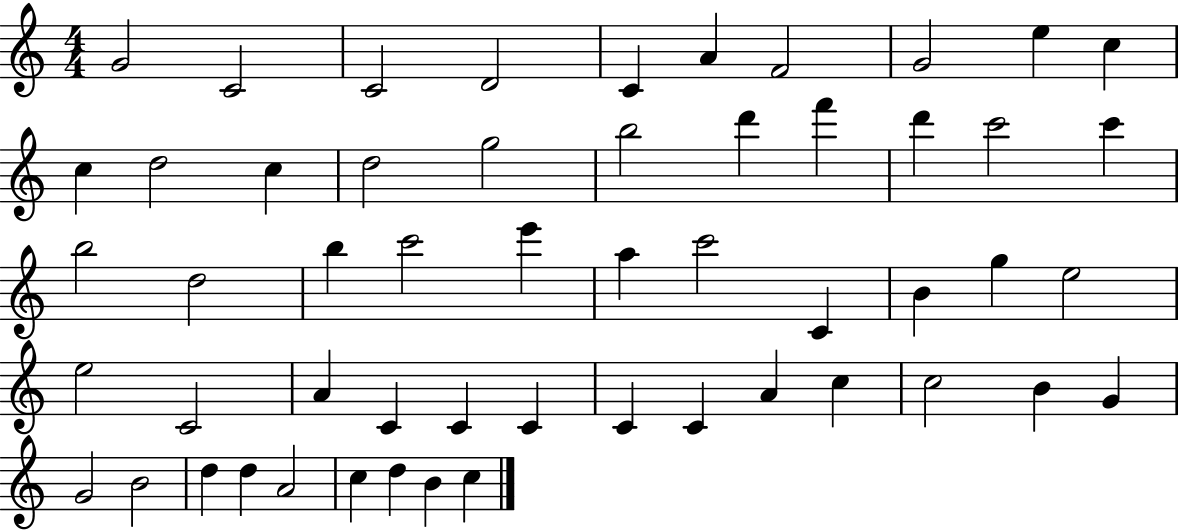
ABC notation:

X:1
T:
M:4/4
L:1/8
K:C
G4 C4 | C4 D4 | C2 A2 F4 | G4 e2 c2 |
c2 d4 c2 | d4 g4 | b4 d'2 f'2 | d'2 c'4 c'2 |
b4 d4 | b2 c'4 e'2 | a2 c'4 C2 | B2 g2 e4 |
e4 C4 | A2 C2 C2 C2 | C2 C2 A2 c2 | c4 B2 G2 |
G4 B4 | d2 d2 A4 | c2 d2 B2 c2 |]